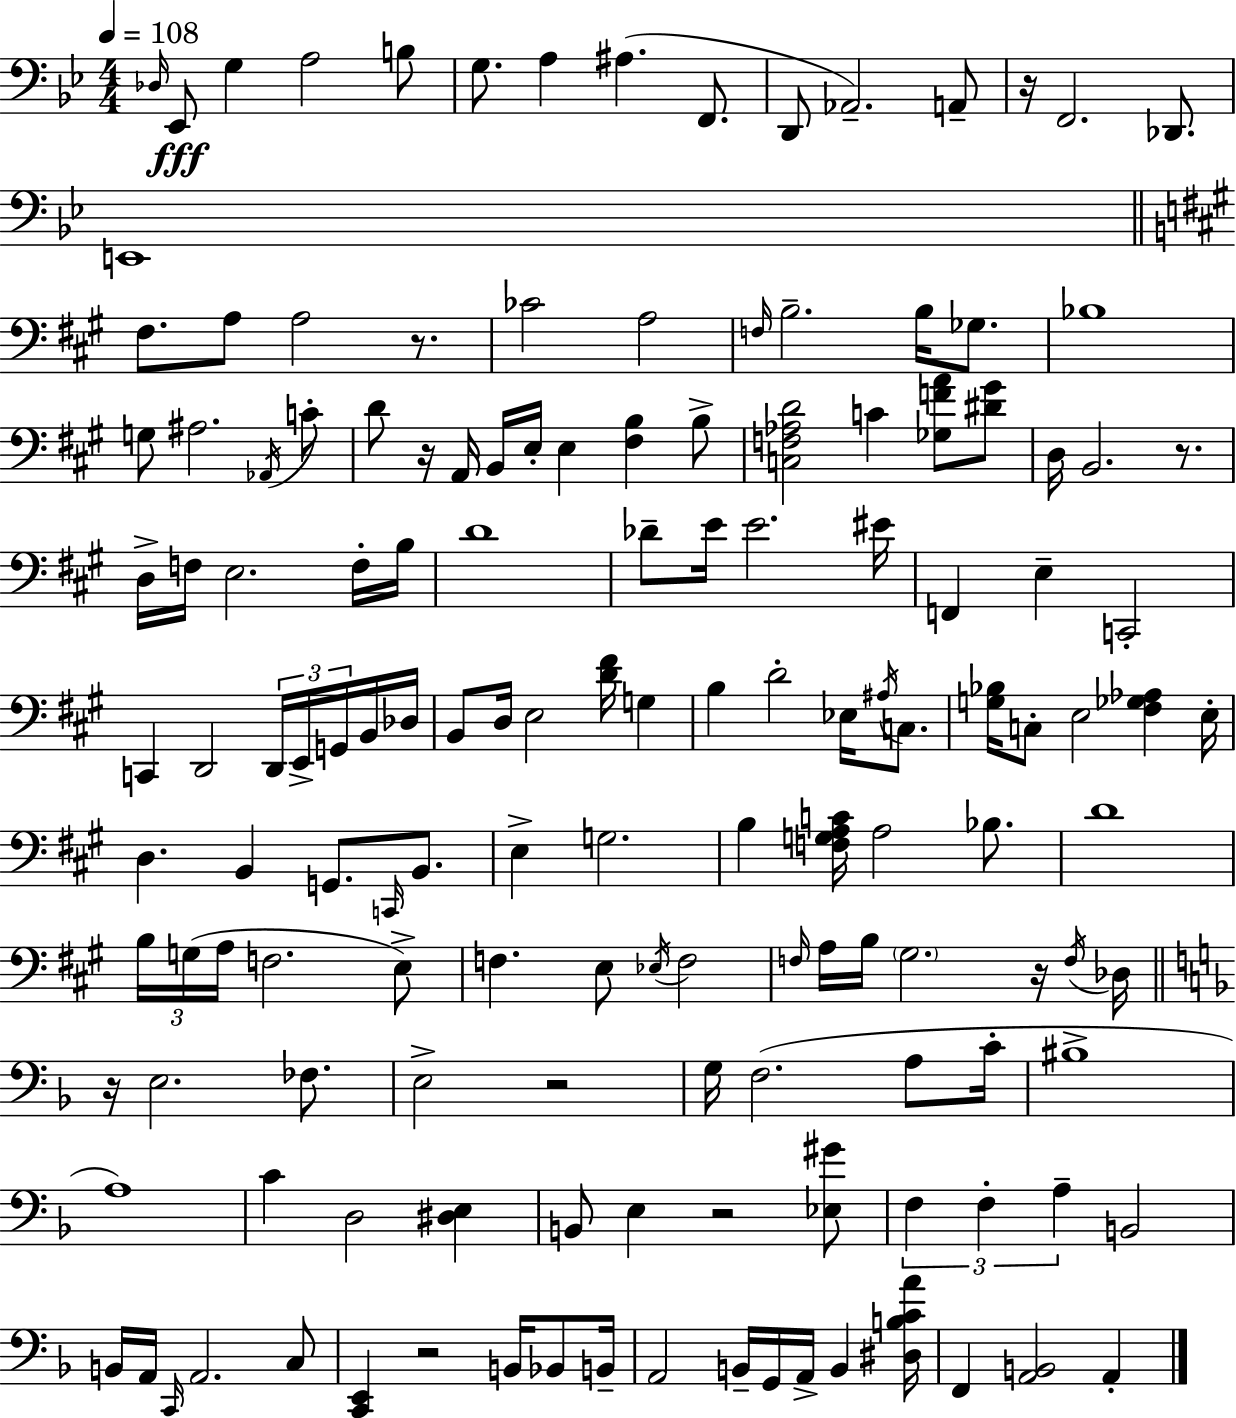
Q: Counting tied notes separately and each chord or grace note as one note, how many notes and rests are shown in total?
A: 150